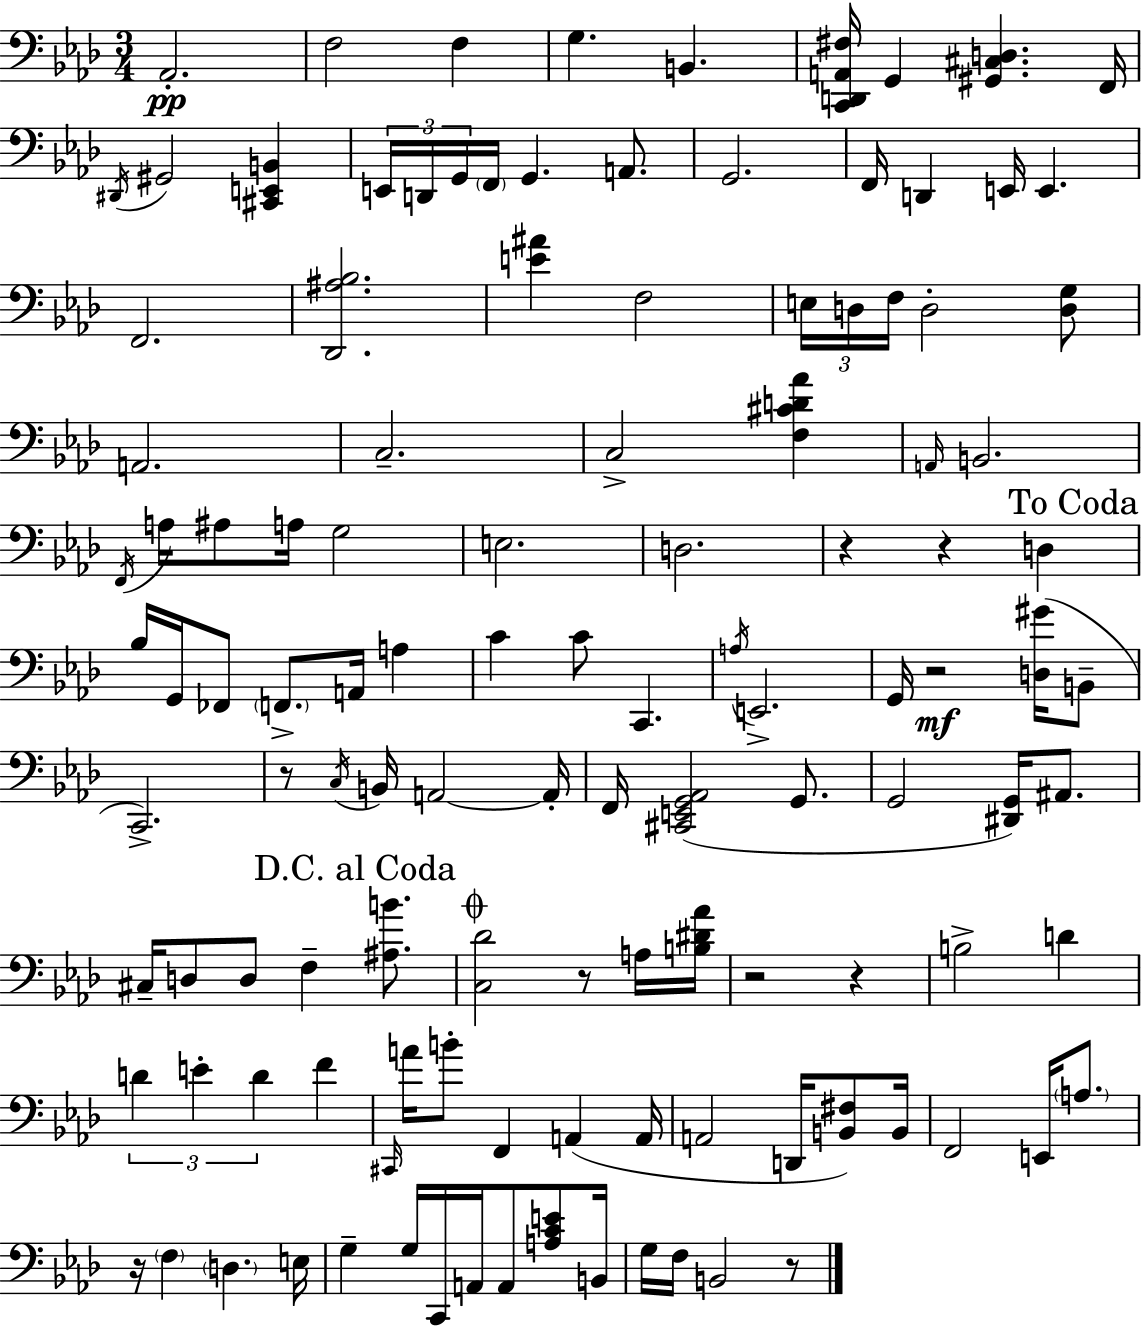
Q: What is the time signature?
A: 3/4